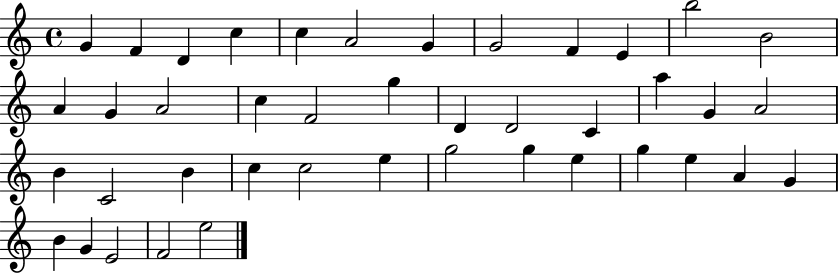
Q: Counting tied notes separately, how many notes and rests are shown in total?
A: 42